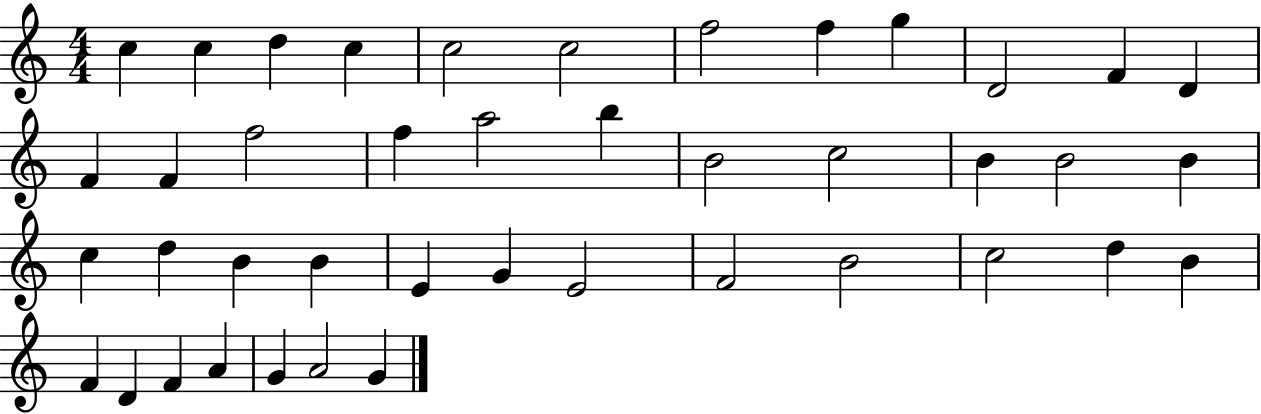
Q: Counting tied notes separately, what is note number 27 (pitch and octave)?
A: B4